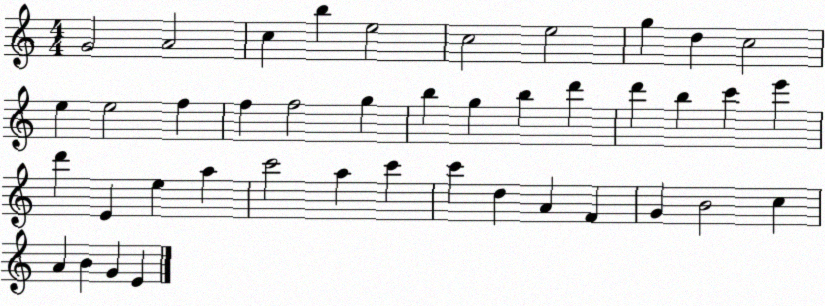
X:1
T:
M:4/4
L:1/8
K:C
G4 A4 | c2 b2 e4 | c4 e4 | g2 d2 c4 |
e2 e4 f2 | f2 f4 g2 | b2 g2 b2 d'2 | d'2 b2 c'2 e'2 |
d'2 E2 e2 a2 | c'4 a2 c'2 | c'2 d2 A2 F2 | G2 B4 c2 |
A2 B2 G2 E2 |]